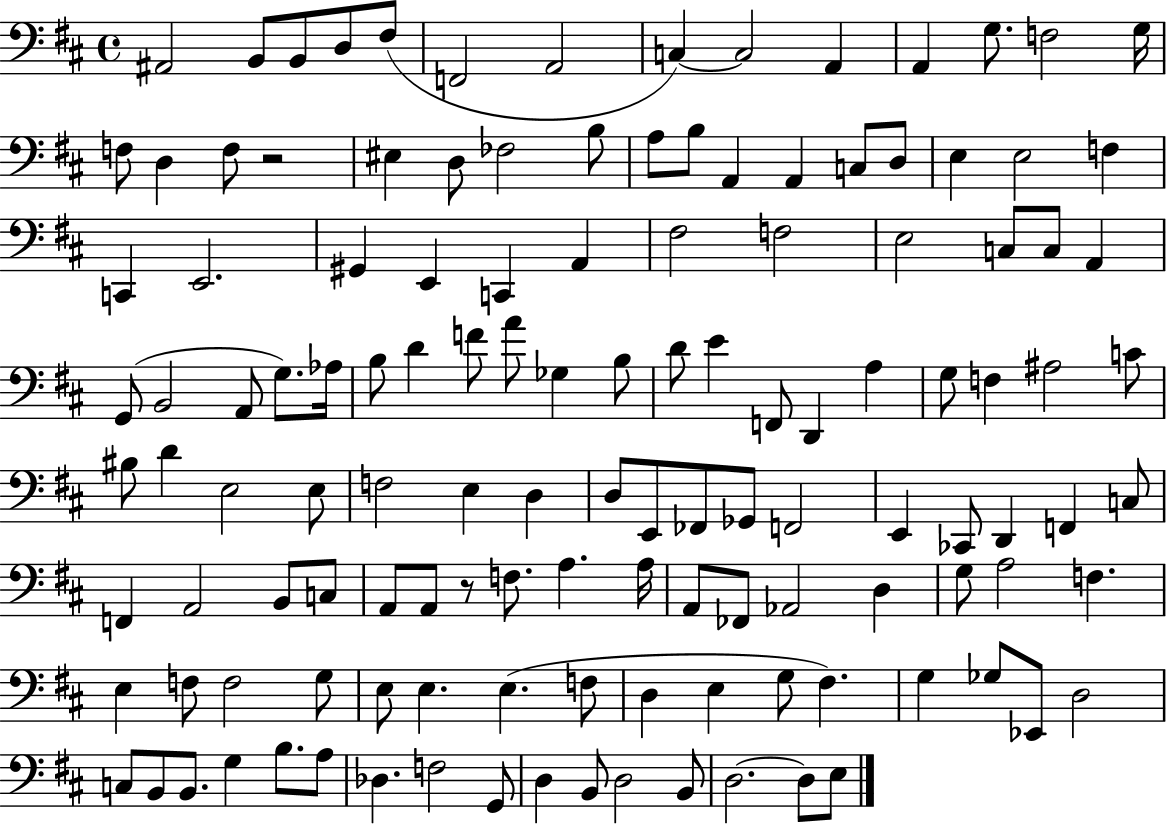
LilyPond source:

{
  \clef bass
  \time 4/4
  \defaultTimeSignature
  \key d \major
  ais,2 b,8 b,8 d8 fis8( | f,2 a,2 | c4~) c2 a,4 | a,4 g8. f2 g16 | \break f8 d4 f8 r2 | eis4 d8 fes2 b8 | a8 b8 a,4 a,4 c8 d8 | e4 e2 f4 | \break c,4 e,2. | gis,4 e,4 c,4 a,4 | fis2 f2 | e2 c8 c8 a,4 | \break g,8( b,2 a,8 g8.) aes16 | b8 d'4 f'8 a'8 ges4 b8 | d'8 e'4 f,8 d,4 a4 | g8 f4 ais2 c'8 | \break bis8 d'4 e2 e8 | f2 e4 d4 | d8 e,8 fes,8 ges,8 f,2 | e,4 ces,8 d,4 f,4 c8 | \break f,4 a,2 b,8 c8 | a,8 a,8 r8 f8. a4. a16 | a,8 fes,8 aes,2 d4 | g8 a2 f4. | \break e4 f8 f2 g8 | e8 e4. e4.( f8 | d4 e4 g8 fis4.) | g4 ges8 ees,8 d2 | \break c8 b,8 b,8. g4 b8. a8 | des4. f2 g,8 | d4 b,8 d2 b,8 | d2.~ d8 e8 | \break \bar "|."
}